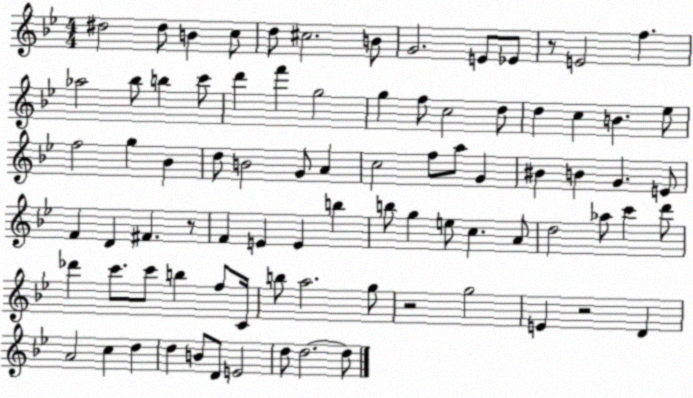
X:1
T:
M:4/4
L:1/8
K:Bb
^d4 ^d =B2 c | d ^c6 =B | G6 =E _E | z =E4 f3 |
_a4 b =b2 c' | d'2 f'2 g4 | g2 f c4 d | d2 c2 =B3 e |
f4 g2 B2 | d =B4 G A2 | c4 f a G2 | ^B2 =B2 G3 =E |
F2 D2 ^F3 z | F2 =E2 =E2 =b2 | =b g2 =e c3 A | d4 _a c'2 d' |
_d'2 c'3/2 c' =b2 f C/2 | =b a6 g | z4 g4 | =E2 z4 D2 |
A4 c2 d2 | d2 =B D =E4 | d d6- d |]